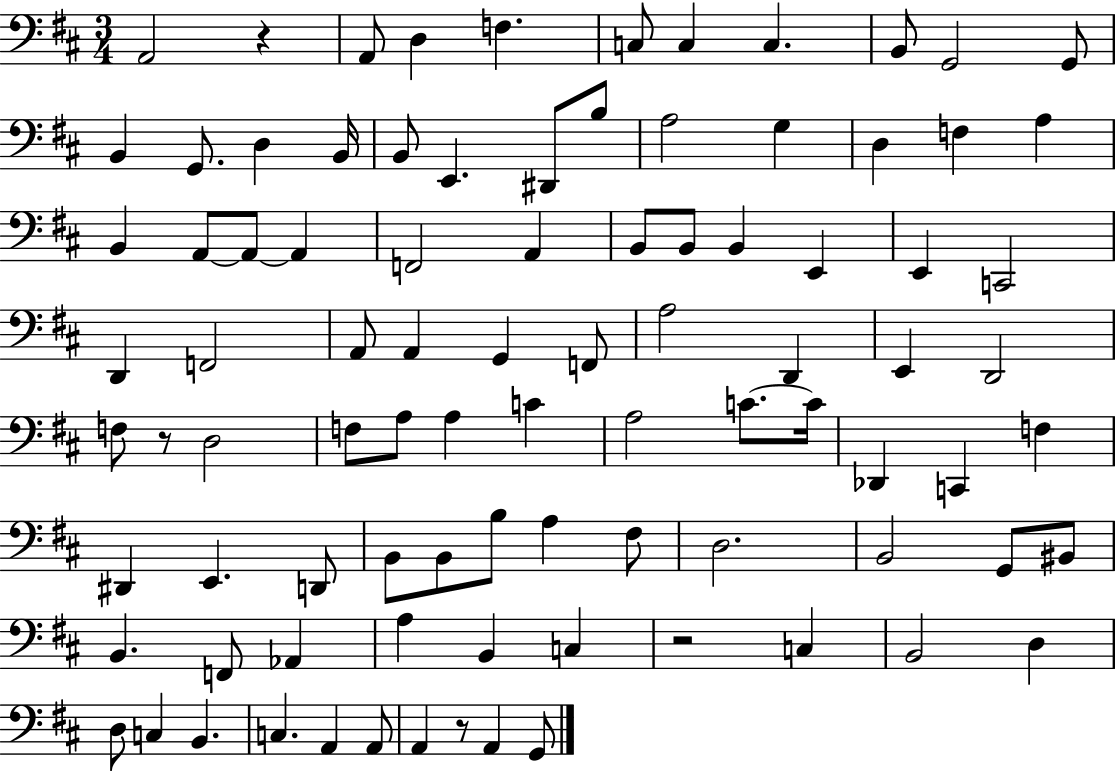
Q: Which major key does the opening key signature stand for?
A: D major